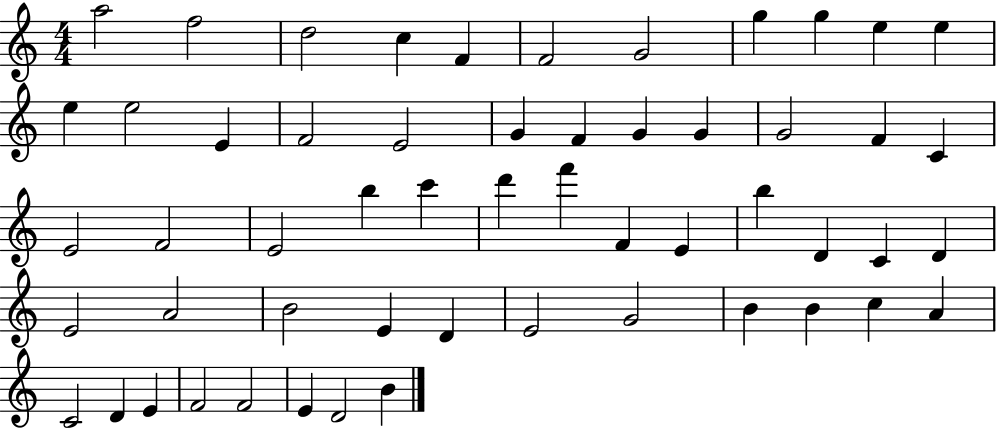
{
  \clef treble
  \numericTimeSignature
  \time 4/4
  \key c \major
  a''2 f''2 | d''2 c''4 f'4 | f'2 g'2 | g''4 g''4 e''4 e''4 | \break e''4 e''2 e'4 | f'2 e'2 | g'4 f'4 g'4 g'4 | g'2 f'4 c'4 | \break e'2 f'2 | e'2 b''4 c'''4 | d'''4 f'''4 f'4 e'4 | b''4 d'4 c'4 d'4 | \break e'2 a'2 | b'2 e'4 d'4 | e'2 g'2 | b'4 b'4 c''4 a'4 | \break c'2 d'4 e'4 | f'2 f'2 | e'4 d'2 b'4 | \bar "|."
}